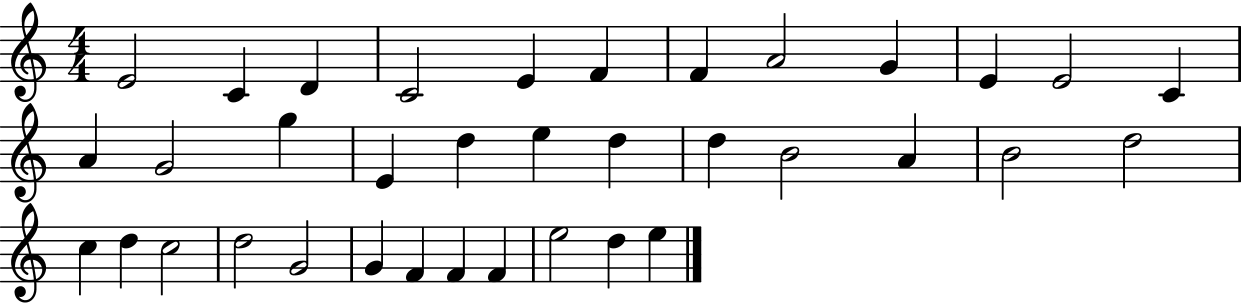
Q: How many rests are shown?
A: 0